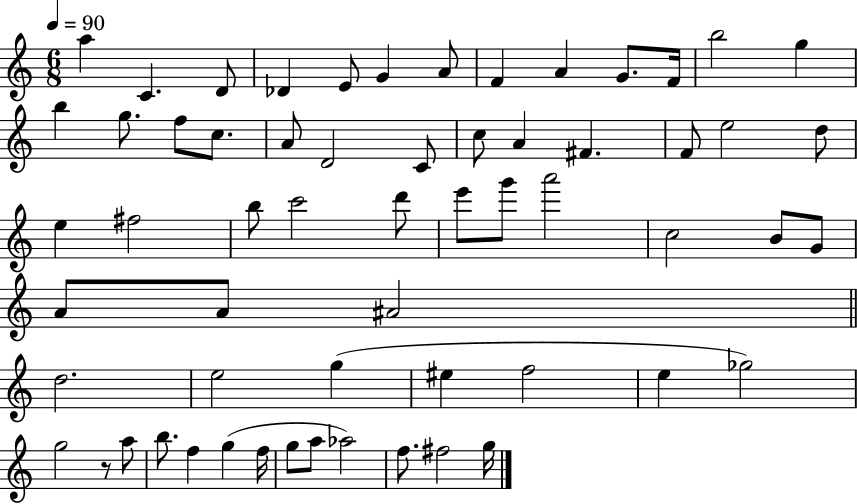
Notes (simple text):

A5/q C4/q. D4/e Db4/q E4/e G4/q A4/e F4/q A4/q G4/e. F4/s B5/h G5/q B5/q G5/e. F5/e C5/e. A4/e D4/h C4/e C5/e A4/q F#4/q. F4/e E5/h D5/e E5/q F#5/h B5/e C6/h D6/e E6/e G6/e A6/h C5/h B4/e G4/e A4/e A4/e A#4/h D5/h. E5/h G5/q E#5/q F5/h E5/q Gb5/h G5/h R/e A5/e B5/e. F5/q G5/q F5/s G5/e A5/e Ab5/h F5/e. F#5/h G5/s